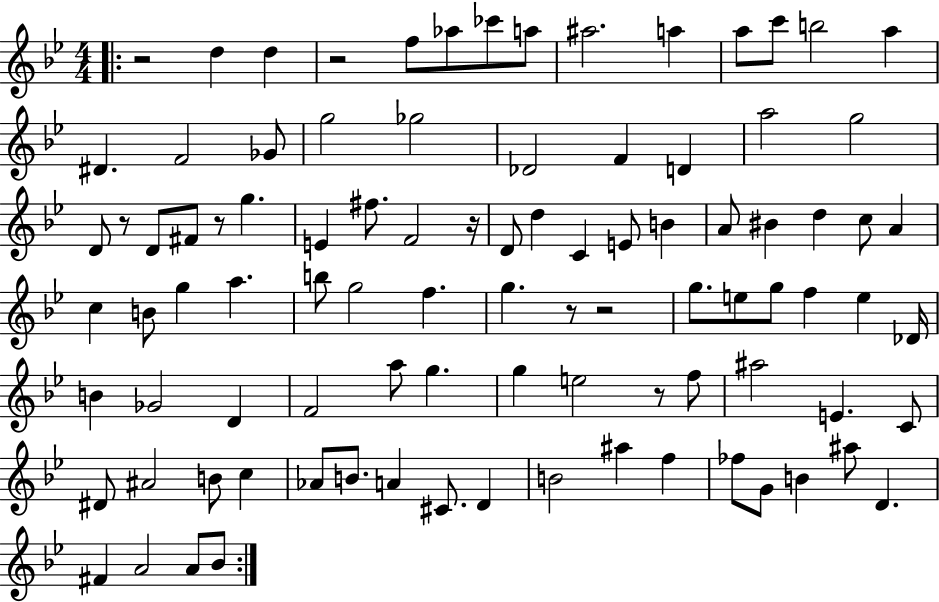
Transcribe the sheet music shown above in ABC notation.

X:1
T:
M:4/4
L:1/8
K:Bb
|: z4 d2 d2 | z4 f _a _c' =a | ^a6 =a2 | a c' =b4 a2 |
^D3 F4 _G | g4 _g4 | _D4 F2 =D2 | a4 g4 |
D z D ^F z g3 | =E2 ^f3/2 =F4 z/2 | D d2 C2 =E =B2 | A ^B2 d2 c A2 |
c2 =B g2 a3 | =b g4 f3 | g3 z z4 | g3/2 =e g f2 =e2 _D/2 |
=B2 _G4 D2 | F4 a g3 | g2 =e4 z f | ^a4 =E3 C |
^D ^A4 =B c2 | _A =B3/2 =A2 ^C3/2 D2 | =B4 ^a2 f2 | _f G =B2 ^a D3 |
^F2 A4 A B :|